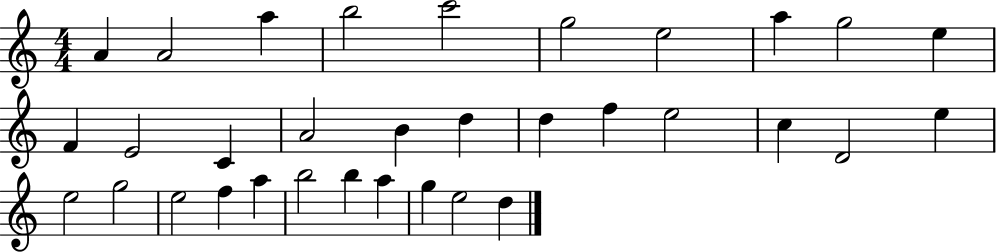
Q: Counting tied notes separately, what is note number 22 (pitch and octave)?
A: E5